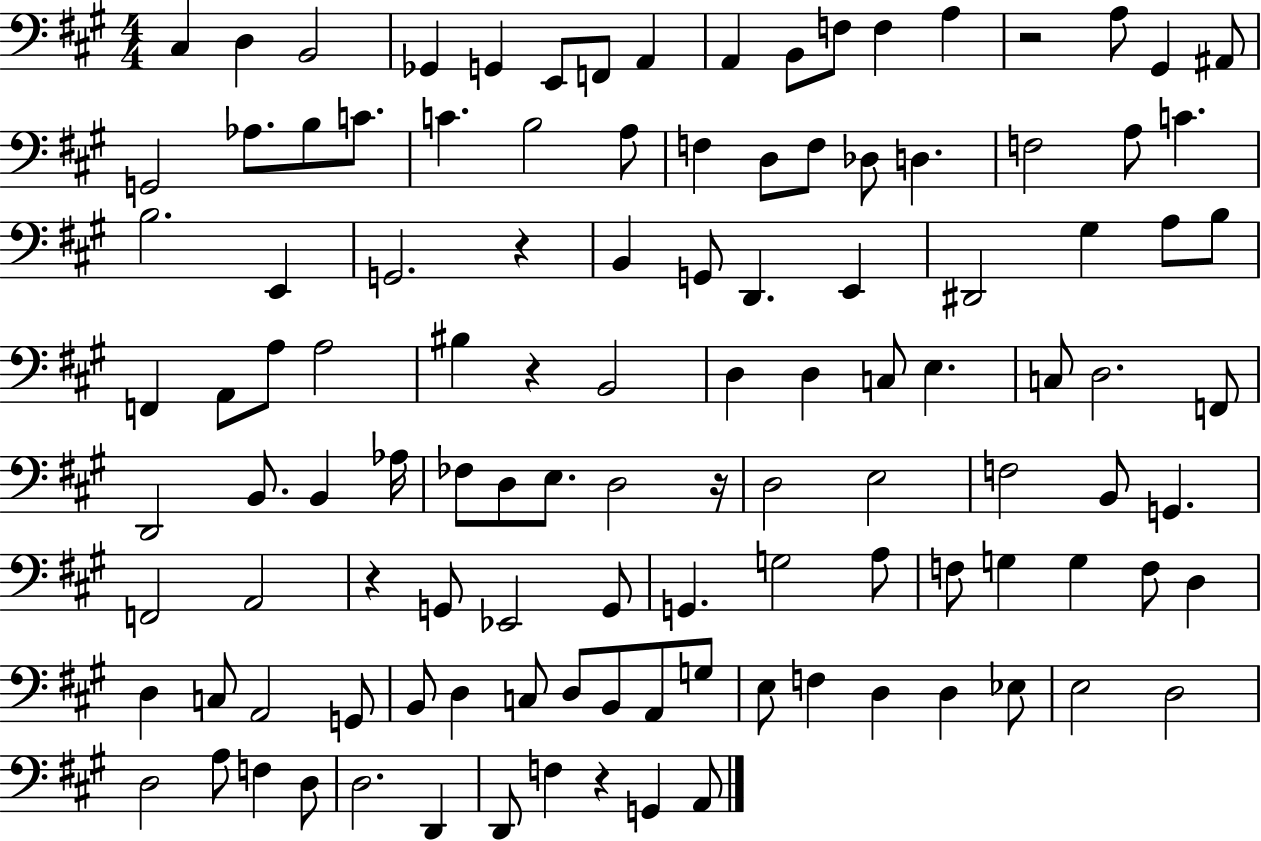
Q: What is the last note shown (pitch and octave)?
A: A2